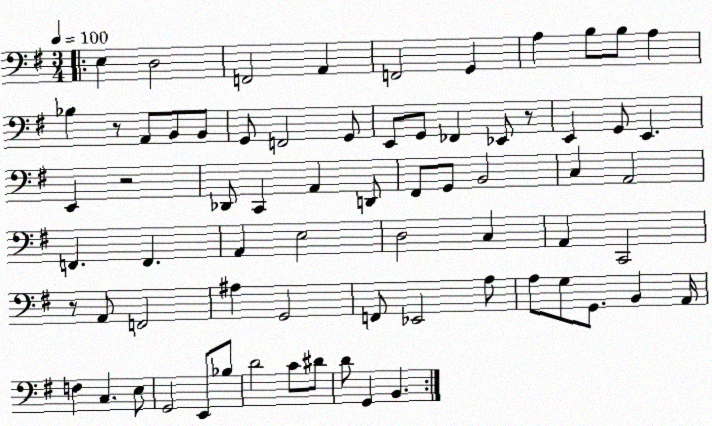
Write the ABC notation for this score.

X:1
T:
M:3/4
L:1/8
Q:1/4=100
K:G clef=bass
|: E,2 D,4 | =F,,4 A,,2 | =F,,4 G,,2 | A,2 B, B, A,2 |
_B,2 z A,, =B,, =B,, | G,, =F,,4 G,, | E,, G,, _F,,2 _E,, z | E,,2 G,, E,,3 |
E,,2 z4 | _D,, C,,2 A,,2 =D,, | F,, G,, B,,4 | C,2 A,,4 |
=F,,3 =F,,3 | A,,2 E,4 | D,4 C,2 | A,,2 C,,4 |
z A,, =F,,4 | ^A,2 G,,4 | =F,, _E,,4 A, | A, G, G,,3/2 B,,2 A,,/2 |
=F,2 C,3 E, | G,,4 E,, _B, | D4 C ^D | D G,,2 B,,3 :|